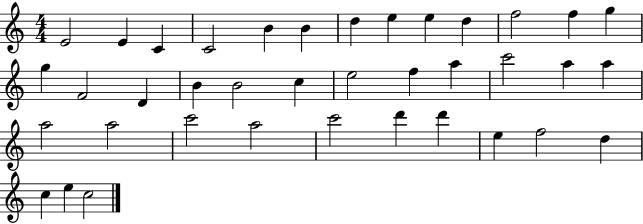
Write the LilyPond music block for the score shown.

{
  \clef treble
  \numericTimeSignature
  \time 4/4
  \key c \major
  e'2 e'4 c'4 | c'2 b'4 b'4 | d''4 e''4 e''4 d''4 | f''2 f''4 g''4 | \break g''4 f'2 d'4 | b'4 b'2 c''4 | e''2 f''4 a''4 | c'''2 a''4 a''4 | \break a''2 a''2 | c'''2 a''2 | c'''2 d'''4 d'''4 | e''4 f''2 d''4 | \break c''4 e''4 c''2 | \bar "|."
}